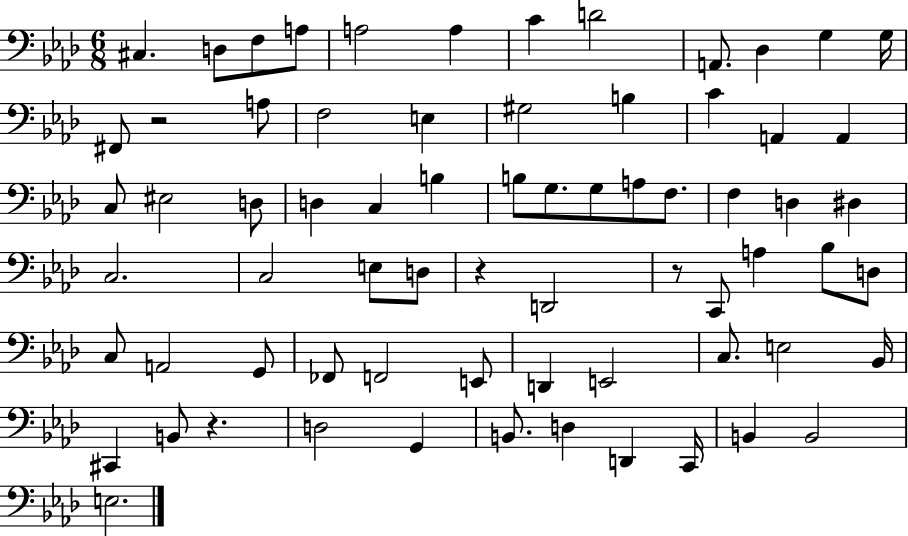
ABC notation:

X:1
T:
M:6/8
L:1/8
K:Ab clef=bass
^C,3 =D, F, =A, | =A,4 =A,2 | C2 =D4 | =A,,3/2 D,2 G,2 G,/2 |
^F,, z4 =A, | F,4 =E,2 | ^G,4 =B,2 | C2 =A,,2 =A,,2 |
C, ^E,4 =D, | =D,2 C,2 =B,2 | =B, G,3/2 G, =A, F,3/2 | F,2 =D,2 ^D,2 |
C,6 | C,4 =E, =D, | z2 =D,,4 | z C,, =A,2 B, =D, |
C, =A,,4 G,, | _F,, =F,,4 =E,, | =D,,2 =E,,4 | C,3/2 =E,4 B,,/2 |
^C,,2 =B,, z3 | =D,4 G,,2 | =B,,3/2 =D,2 =D,,2 C,,/2 | =B,,2 =B,,4 |
=E,6 |]